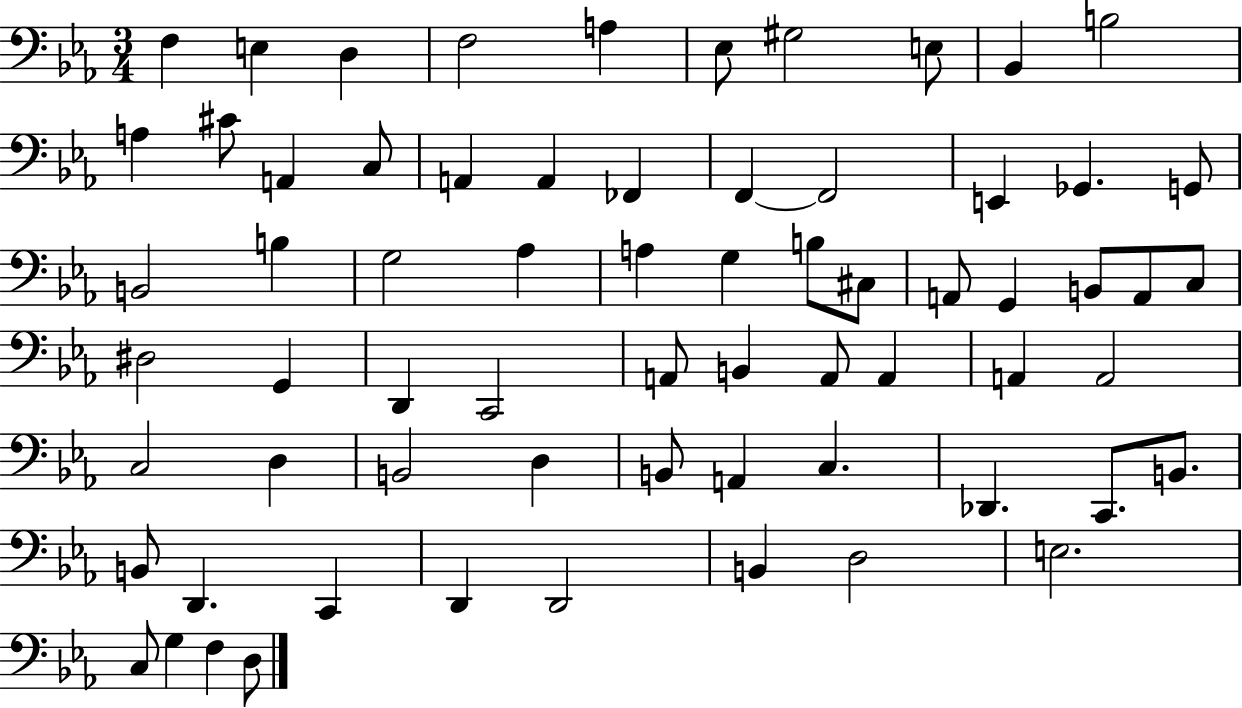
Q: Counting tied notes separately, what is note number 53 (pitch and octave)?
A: Db2